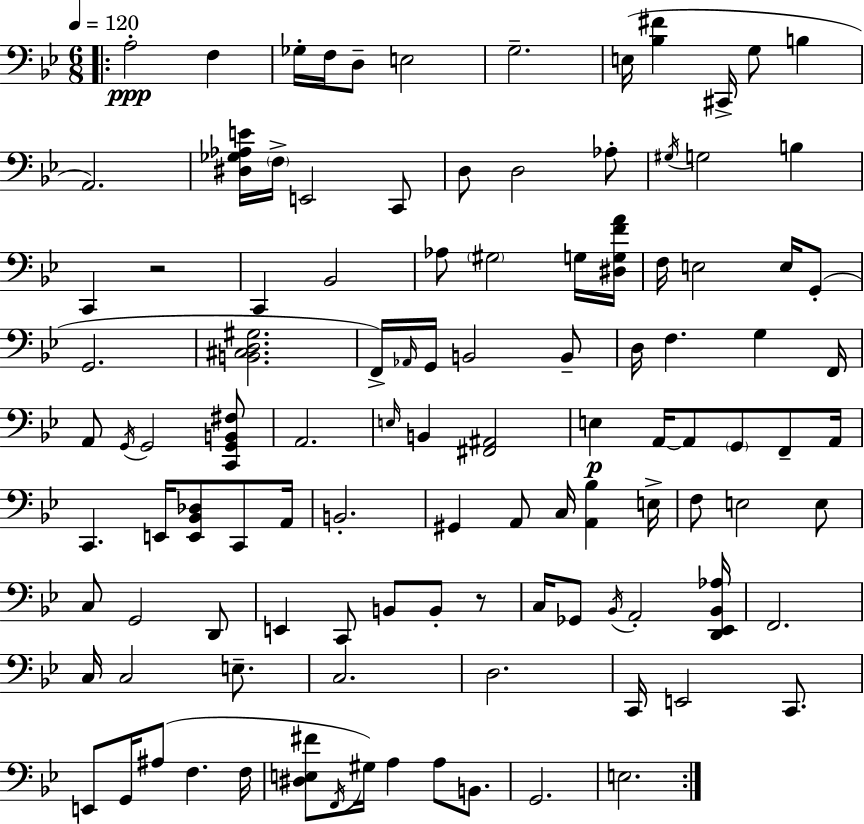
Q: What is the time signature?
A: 6/8